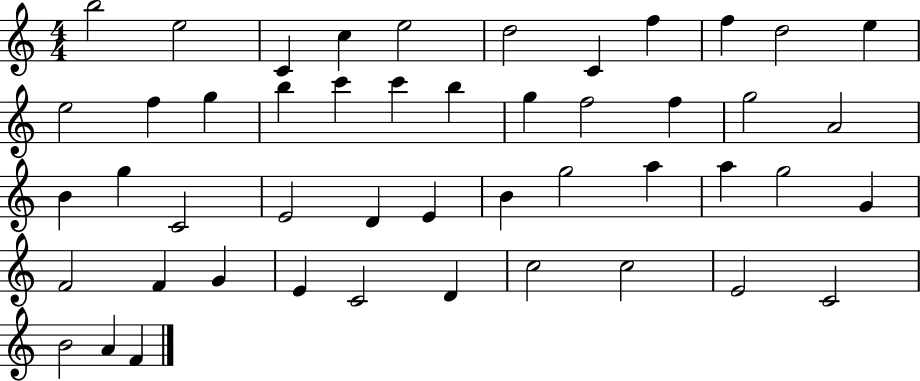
{
  \clef treble
  \numericTimeSignature
  \time 4/4
  \key c \major
  b''2 e''2 | c'4 c''4 e''2 | d''2 c'4 f''4 | f''4 d''2 e''4 | \break e''2 f''4 g''4 | b''4 c'''4 c'''4 b''4 | g''4 f''2 f''4 | g''2 a'2 | \break b'4 g''4 c'2 | e'2 d'4 e'4 | b'4 g''2 a''4 | a''4 g''2 g'4 | \break f'2 f'4 g'4 | e'4 c'2 d'4 | c''2 c''2 | e'2 c'2 | \break b'2 a'4 f'4 | \bar "|."
}